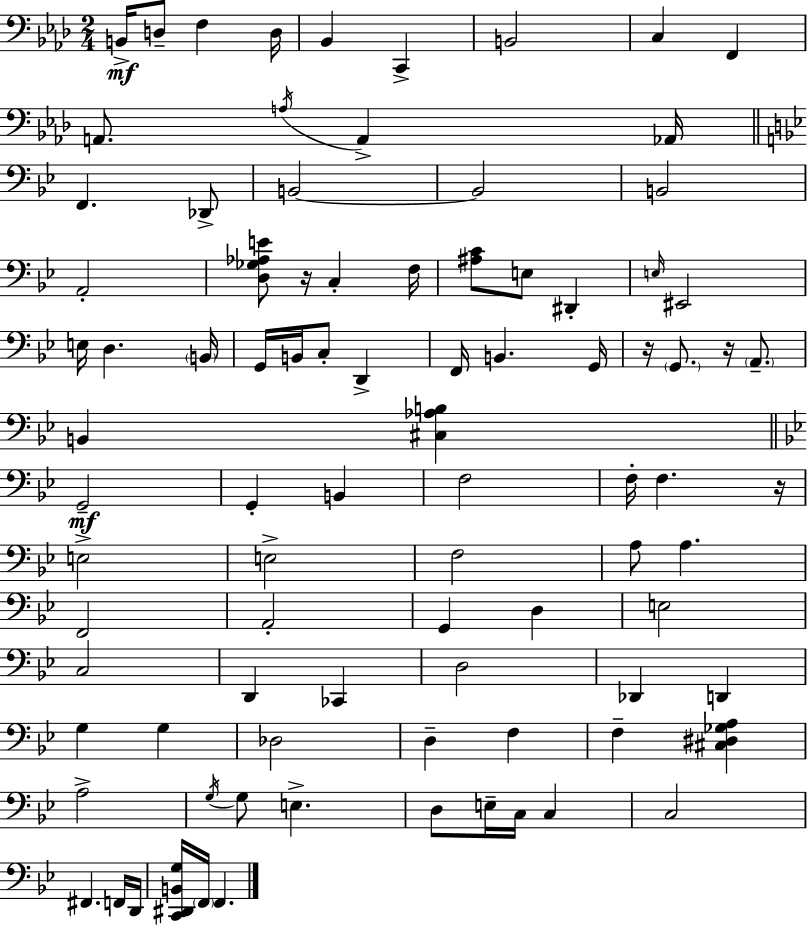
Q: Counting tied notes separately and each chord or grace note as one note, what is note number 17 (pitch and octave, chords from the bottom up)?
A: B2